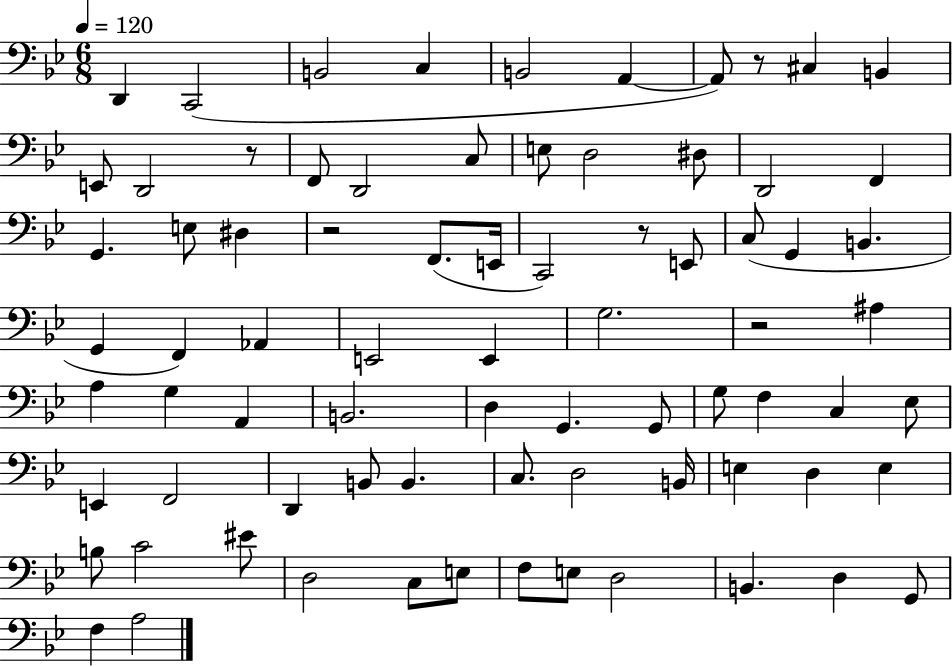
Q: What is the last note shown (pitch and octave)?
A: A3